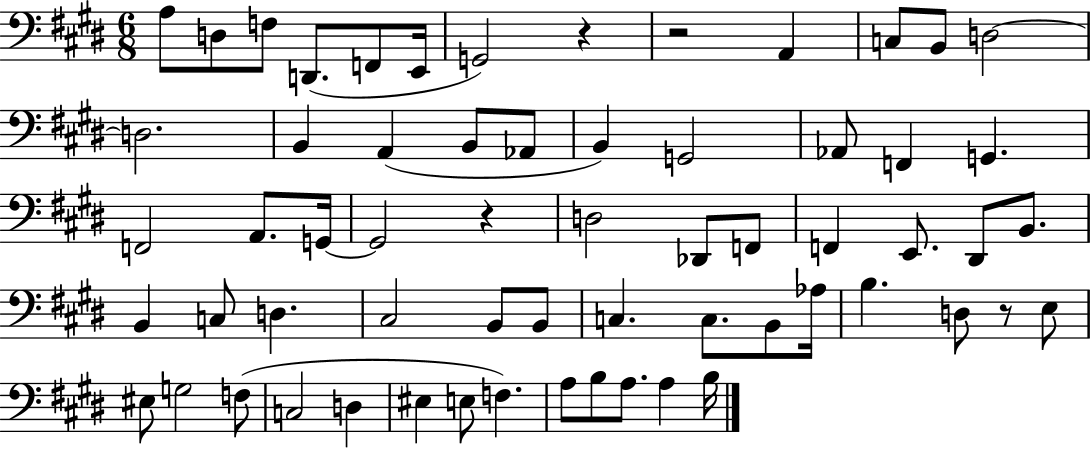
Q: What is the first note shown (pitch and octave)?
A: A3